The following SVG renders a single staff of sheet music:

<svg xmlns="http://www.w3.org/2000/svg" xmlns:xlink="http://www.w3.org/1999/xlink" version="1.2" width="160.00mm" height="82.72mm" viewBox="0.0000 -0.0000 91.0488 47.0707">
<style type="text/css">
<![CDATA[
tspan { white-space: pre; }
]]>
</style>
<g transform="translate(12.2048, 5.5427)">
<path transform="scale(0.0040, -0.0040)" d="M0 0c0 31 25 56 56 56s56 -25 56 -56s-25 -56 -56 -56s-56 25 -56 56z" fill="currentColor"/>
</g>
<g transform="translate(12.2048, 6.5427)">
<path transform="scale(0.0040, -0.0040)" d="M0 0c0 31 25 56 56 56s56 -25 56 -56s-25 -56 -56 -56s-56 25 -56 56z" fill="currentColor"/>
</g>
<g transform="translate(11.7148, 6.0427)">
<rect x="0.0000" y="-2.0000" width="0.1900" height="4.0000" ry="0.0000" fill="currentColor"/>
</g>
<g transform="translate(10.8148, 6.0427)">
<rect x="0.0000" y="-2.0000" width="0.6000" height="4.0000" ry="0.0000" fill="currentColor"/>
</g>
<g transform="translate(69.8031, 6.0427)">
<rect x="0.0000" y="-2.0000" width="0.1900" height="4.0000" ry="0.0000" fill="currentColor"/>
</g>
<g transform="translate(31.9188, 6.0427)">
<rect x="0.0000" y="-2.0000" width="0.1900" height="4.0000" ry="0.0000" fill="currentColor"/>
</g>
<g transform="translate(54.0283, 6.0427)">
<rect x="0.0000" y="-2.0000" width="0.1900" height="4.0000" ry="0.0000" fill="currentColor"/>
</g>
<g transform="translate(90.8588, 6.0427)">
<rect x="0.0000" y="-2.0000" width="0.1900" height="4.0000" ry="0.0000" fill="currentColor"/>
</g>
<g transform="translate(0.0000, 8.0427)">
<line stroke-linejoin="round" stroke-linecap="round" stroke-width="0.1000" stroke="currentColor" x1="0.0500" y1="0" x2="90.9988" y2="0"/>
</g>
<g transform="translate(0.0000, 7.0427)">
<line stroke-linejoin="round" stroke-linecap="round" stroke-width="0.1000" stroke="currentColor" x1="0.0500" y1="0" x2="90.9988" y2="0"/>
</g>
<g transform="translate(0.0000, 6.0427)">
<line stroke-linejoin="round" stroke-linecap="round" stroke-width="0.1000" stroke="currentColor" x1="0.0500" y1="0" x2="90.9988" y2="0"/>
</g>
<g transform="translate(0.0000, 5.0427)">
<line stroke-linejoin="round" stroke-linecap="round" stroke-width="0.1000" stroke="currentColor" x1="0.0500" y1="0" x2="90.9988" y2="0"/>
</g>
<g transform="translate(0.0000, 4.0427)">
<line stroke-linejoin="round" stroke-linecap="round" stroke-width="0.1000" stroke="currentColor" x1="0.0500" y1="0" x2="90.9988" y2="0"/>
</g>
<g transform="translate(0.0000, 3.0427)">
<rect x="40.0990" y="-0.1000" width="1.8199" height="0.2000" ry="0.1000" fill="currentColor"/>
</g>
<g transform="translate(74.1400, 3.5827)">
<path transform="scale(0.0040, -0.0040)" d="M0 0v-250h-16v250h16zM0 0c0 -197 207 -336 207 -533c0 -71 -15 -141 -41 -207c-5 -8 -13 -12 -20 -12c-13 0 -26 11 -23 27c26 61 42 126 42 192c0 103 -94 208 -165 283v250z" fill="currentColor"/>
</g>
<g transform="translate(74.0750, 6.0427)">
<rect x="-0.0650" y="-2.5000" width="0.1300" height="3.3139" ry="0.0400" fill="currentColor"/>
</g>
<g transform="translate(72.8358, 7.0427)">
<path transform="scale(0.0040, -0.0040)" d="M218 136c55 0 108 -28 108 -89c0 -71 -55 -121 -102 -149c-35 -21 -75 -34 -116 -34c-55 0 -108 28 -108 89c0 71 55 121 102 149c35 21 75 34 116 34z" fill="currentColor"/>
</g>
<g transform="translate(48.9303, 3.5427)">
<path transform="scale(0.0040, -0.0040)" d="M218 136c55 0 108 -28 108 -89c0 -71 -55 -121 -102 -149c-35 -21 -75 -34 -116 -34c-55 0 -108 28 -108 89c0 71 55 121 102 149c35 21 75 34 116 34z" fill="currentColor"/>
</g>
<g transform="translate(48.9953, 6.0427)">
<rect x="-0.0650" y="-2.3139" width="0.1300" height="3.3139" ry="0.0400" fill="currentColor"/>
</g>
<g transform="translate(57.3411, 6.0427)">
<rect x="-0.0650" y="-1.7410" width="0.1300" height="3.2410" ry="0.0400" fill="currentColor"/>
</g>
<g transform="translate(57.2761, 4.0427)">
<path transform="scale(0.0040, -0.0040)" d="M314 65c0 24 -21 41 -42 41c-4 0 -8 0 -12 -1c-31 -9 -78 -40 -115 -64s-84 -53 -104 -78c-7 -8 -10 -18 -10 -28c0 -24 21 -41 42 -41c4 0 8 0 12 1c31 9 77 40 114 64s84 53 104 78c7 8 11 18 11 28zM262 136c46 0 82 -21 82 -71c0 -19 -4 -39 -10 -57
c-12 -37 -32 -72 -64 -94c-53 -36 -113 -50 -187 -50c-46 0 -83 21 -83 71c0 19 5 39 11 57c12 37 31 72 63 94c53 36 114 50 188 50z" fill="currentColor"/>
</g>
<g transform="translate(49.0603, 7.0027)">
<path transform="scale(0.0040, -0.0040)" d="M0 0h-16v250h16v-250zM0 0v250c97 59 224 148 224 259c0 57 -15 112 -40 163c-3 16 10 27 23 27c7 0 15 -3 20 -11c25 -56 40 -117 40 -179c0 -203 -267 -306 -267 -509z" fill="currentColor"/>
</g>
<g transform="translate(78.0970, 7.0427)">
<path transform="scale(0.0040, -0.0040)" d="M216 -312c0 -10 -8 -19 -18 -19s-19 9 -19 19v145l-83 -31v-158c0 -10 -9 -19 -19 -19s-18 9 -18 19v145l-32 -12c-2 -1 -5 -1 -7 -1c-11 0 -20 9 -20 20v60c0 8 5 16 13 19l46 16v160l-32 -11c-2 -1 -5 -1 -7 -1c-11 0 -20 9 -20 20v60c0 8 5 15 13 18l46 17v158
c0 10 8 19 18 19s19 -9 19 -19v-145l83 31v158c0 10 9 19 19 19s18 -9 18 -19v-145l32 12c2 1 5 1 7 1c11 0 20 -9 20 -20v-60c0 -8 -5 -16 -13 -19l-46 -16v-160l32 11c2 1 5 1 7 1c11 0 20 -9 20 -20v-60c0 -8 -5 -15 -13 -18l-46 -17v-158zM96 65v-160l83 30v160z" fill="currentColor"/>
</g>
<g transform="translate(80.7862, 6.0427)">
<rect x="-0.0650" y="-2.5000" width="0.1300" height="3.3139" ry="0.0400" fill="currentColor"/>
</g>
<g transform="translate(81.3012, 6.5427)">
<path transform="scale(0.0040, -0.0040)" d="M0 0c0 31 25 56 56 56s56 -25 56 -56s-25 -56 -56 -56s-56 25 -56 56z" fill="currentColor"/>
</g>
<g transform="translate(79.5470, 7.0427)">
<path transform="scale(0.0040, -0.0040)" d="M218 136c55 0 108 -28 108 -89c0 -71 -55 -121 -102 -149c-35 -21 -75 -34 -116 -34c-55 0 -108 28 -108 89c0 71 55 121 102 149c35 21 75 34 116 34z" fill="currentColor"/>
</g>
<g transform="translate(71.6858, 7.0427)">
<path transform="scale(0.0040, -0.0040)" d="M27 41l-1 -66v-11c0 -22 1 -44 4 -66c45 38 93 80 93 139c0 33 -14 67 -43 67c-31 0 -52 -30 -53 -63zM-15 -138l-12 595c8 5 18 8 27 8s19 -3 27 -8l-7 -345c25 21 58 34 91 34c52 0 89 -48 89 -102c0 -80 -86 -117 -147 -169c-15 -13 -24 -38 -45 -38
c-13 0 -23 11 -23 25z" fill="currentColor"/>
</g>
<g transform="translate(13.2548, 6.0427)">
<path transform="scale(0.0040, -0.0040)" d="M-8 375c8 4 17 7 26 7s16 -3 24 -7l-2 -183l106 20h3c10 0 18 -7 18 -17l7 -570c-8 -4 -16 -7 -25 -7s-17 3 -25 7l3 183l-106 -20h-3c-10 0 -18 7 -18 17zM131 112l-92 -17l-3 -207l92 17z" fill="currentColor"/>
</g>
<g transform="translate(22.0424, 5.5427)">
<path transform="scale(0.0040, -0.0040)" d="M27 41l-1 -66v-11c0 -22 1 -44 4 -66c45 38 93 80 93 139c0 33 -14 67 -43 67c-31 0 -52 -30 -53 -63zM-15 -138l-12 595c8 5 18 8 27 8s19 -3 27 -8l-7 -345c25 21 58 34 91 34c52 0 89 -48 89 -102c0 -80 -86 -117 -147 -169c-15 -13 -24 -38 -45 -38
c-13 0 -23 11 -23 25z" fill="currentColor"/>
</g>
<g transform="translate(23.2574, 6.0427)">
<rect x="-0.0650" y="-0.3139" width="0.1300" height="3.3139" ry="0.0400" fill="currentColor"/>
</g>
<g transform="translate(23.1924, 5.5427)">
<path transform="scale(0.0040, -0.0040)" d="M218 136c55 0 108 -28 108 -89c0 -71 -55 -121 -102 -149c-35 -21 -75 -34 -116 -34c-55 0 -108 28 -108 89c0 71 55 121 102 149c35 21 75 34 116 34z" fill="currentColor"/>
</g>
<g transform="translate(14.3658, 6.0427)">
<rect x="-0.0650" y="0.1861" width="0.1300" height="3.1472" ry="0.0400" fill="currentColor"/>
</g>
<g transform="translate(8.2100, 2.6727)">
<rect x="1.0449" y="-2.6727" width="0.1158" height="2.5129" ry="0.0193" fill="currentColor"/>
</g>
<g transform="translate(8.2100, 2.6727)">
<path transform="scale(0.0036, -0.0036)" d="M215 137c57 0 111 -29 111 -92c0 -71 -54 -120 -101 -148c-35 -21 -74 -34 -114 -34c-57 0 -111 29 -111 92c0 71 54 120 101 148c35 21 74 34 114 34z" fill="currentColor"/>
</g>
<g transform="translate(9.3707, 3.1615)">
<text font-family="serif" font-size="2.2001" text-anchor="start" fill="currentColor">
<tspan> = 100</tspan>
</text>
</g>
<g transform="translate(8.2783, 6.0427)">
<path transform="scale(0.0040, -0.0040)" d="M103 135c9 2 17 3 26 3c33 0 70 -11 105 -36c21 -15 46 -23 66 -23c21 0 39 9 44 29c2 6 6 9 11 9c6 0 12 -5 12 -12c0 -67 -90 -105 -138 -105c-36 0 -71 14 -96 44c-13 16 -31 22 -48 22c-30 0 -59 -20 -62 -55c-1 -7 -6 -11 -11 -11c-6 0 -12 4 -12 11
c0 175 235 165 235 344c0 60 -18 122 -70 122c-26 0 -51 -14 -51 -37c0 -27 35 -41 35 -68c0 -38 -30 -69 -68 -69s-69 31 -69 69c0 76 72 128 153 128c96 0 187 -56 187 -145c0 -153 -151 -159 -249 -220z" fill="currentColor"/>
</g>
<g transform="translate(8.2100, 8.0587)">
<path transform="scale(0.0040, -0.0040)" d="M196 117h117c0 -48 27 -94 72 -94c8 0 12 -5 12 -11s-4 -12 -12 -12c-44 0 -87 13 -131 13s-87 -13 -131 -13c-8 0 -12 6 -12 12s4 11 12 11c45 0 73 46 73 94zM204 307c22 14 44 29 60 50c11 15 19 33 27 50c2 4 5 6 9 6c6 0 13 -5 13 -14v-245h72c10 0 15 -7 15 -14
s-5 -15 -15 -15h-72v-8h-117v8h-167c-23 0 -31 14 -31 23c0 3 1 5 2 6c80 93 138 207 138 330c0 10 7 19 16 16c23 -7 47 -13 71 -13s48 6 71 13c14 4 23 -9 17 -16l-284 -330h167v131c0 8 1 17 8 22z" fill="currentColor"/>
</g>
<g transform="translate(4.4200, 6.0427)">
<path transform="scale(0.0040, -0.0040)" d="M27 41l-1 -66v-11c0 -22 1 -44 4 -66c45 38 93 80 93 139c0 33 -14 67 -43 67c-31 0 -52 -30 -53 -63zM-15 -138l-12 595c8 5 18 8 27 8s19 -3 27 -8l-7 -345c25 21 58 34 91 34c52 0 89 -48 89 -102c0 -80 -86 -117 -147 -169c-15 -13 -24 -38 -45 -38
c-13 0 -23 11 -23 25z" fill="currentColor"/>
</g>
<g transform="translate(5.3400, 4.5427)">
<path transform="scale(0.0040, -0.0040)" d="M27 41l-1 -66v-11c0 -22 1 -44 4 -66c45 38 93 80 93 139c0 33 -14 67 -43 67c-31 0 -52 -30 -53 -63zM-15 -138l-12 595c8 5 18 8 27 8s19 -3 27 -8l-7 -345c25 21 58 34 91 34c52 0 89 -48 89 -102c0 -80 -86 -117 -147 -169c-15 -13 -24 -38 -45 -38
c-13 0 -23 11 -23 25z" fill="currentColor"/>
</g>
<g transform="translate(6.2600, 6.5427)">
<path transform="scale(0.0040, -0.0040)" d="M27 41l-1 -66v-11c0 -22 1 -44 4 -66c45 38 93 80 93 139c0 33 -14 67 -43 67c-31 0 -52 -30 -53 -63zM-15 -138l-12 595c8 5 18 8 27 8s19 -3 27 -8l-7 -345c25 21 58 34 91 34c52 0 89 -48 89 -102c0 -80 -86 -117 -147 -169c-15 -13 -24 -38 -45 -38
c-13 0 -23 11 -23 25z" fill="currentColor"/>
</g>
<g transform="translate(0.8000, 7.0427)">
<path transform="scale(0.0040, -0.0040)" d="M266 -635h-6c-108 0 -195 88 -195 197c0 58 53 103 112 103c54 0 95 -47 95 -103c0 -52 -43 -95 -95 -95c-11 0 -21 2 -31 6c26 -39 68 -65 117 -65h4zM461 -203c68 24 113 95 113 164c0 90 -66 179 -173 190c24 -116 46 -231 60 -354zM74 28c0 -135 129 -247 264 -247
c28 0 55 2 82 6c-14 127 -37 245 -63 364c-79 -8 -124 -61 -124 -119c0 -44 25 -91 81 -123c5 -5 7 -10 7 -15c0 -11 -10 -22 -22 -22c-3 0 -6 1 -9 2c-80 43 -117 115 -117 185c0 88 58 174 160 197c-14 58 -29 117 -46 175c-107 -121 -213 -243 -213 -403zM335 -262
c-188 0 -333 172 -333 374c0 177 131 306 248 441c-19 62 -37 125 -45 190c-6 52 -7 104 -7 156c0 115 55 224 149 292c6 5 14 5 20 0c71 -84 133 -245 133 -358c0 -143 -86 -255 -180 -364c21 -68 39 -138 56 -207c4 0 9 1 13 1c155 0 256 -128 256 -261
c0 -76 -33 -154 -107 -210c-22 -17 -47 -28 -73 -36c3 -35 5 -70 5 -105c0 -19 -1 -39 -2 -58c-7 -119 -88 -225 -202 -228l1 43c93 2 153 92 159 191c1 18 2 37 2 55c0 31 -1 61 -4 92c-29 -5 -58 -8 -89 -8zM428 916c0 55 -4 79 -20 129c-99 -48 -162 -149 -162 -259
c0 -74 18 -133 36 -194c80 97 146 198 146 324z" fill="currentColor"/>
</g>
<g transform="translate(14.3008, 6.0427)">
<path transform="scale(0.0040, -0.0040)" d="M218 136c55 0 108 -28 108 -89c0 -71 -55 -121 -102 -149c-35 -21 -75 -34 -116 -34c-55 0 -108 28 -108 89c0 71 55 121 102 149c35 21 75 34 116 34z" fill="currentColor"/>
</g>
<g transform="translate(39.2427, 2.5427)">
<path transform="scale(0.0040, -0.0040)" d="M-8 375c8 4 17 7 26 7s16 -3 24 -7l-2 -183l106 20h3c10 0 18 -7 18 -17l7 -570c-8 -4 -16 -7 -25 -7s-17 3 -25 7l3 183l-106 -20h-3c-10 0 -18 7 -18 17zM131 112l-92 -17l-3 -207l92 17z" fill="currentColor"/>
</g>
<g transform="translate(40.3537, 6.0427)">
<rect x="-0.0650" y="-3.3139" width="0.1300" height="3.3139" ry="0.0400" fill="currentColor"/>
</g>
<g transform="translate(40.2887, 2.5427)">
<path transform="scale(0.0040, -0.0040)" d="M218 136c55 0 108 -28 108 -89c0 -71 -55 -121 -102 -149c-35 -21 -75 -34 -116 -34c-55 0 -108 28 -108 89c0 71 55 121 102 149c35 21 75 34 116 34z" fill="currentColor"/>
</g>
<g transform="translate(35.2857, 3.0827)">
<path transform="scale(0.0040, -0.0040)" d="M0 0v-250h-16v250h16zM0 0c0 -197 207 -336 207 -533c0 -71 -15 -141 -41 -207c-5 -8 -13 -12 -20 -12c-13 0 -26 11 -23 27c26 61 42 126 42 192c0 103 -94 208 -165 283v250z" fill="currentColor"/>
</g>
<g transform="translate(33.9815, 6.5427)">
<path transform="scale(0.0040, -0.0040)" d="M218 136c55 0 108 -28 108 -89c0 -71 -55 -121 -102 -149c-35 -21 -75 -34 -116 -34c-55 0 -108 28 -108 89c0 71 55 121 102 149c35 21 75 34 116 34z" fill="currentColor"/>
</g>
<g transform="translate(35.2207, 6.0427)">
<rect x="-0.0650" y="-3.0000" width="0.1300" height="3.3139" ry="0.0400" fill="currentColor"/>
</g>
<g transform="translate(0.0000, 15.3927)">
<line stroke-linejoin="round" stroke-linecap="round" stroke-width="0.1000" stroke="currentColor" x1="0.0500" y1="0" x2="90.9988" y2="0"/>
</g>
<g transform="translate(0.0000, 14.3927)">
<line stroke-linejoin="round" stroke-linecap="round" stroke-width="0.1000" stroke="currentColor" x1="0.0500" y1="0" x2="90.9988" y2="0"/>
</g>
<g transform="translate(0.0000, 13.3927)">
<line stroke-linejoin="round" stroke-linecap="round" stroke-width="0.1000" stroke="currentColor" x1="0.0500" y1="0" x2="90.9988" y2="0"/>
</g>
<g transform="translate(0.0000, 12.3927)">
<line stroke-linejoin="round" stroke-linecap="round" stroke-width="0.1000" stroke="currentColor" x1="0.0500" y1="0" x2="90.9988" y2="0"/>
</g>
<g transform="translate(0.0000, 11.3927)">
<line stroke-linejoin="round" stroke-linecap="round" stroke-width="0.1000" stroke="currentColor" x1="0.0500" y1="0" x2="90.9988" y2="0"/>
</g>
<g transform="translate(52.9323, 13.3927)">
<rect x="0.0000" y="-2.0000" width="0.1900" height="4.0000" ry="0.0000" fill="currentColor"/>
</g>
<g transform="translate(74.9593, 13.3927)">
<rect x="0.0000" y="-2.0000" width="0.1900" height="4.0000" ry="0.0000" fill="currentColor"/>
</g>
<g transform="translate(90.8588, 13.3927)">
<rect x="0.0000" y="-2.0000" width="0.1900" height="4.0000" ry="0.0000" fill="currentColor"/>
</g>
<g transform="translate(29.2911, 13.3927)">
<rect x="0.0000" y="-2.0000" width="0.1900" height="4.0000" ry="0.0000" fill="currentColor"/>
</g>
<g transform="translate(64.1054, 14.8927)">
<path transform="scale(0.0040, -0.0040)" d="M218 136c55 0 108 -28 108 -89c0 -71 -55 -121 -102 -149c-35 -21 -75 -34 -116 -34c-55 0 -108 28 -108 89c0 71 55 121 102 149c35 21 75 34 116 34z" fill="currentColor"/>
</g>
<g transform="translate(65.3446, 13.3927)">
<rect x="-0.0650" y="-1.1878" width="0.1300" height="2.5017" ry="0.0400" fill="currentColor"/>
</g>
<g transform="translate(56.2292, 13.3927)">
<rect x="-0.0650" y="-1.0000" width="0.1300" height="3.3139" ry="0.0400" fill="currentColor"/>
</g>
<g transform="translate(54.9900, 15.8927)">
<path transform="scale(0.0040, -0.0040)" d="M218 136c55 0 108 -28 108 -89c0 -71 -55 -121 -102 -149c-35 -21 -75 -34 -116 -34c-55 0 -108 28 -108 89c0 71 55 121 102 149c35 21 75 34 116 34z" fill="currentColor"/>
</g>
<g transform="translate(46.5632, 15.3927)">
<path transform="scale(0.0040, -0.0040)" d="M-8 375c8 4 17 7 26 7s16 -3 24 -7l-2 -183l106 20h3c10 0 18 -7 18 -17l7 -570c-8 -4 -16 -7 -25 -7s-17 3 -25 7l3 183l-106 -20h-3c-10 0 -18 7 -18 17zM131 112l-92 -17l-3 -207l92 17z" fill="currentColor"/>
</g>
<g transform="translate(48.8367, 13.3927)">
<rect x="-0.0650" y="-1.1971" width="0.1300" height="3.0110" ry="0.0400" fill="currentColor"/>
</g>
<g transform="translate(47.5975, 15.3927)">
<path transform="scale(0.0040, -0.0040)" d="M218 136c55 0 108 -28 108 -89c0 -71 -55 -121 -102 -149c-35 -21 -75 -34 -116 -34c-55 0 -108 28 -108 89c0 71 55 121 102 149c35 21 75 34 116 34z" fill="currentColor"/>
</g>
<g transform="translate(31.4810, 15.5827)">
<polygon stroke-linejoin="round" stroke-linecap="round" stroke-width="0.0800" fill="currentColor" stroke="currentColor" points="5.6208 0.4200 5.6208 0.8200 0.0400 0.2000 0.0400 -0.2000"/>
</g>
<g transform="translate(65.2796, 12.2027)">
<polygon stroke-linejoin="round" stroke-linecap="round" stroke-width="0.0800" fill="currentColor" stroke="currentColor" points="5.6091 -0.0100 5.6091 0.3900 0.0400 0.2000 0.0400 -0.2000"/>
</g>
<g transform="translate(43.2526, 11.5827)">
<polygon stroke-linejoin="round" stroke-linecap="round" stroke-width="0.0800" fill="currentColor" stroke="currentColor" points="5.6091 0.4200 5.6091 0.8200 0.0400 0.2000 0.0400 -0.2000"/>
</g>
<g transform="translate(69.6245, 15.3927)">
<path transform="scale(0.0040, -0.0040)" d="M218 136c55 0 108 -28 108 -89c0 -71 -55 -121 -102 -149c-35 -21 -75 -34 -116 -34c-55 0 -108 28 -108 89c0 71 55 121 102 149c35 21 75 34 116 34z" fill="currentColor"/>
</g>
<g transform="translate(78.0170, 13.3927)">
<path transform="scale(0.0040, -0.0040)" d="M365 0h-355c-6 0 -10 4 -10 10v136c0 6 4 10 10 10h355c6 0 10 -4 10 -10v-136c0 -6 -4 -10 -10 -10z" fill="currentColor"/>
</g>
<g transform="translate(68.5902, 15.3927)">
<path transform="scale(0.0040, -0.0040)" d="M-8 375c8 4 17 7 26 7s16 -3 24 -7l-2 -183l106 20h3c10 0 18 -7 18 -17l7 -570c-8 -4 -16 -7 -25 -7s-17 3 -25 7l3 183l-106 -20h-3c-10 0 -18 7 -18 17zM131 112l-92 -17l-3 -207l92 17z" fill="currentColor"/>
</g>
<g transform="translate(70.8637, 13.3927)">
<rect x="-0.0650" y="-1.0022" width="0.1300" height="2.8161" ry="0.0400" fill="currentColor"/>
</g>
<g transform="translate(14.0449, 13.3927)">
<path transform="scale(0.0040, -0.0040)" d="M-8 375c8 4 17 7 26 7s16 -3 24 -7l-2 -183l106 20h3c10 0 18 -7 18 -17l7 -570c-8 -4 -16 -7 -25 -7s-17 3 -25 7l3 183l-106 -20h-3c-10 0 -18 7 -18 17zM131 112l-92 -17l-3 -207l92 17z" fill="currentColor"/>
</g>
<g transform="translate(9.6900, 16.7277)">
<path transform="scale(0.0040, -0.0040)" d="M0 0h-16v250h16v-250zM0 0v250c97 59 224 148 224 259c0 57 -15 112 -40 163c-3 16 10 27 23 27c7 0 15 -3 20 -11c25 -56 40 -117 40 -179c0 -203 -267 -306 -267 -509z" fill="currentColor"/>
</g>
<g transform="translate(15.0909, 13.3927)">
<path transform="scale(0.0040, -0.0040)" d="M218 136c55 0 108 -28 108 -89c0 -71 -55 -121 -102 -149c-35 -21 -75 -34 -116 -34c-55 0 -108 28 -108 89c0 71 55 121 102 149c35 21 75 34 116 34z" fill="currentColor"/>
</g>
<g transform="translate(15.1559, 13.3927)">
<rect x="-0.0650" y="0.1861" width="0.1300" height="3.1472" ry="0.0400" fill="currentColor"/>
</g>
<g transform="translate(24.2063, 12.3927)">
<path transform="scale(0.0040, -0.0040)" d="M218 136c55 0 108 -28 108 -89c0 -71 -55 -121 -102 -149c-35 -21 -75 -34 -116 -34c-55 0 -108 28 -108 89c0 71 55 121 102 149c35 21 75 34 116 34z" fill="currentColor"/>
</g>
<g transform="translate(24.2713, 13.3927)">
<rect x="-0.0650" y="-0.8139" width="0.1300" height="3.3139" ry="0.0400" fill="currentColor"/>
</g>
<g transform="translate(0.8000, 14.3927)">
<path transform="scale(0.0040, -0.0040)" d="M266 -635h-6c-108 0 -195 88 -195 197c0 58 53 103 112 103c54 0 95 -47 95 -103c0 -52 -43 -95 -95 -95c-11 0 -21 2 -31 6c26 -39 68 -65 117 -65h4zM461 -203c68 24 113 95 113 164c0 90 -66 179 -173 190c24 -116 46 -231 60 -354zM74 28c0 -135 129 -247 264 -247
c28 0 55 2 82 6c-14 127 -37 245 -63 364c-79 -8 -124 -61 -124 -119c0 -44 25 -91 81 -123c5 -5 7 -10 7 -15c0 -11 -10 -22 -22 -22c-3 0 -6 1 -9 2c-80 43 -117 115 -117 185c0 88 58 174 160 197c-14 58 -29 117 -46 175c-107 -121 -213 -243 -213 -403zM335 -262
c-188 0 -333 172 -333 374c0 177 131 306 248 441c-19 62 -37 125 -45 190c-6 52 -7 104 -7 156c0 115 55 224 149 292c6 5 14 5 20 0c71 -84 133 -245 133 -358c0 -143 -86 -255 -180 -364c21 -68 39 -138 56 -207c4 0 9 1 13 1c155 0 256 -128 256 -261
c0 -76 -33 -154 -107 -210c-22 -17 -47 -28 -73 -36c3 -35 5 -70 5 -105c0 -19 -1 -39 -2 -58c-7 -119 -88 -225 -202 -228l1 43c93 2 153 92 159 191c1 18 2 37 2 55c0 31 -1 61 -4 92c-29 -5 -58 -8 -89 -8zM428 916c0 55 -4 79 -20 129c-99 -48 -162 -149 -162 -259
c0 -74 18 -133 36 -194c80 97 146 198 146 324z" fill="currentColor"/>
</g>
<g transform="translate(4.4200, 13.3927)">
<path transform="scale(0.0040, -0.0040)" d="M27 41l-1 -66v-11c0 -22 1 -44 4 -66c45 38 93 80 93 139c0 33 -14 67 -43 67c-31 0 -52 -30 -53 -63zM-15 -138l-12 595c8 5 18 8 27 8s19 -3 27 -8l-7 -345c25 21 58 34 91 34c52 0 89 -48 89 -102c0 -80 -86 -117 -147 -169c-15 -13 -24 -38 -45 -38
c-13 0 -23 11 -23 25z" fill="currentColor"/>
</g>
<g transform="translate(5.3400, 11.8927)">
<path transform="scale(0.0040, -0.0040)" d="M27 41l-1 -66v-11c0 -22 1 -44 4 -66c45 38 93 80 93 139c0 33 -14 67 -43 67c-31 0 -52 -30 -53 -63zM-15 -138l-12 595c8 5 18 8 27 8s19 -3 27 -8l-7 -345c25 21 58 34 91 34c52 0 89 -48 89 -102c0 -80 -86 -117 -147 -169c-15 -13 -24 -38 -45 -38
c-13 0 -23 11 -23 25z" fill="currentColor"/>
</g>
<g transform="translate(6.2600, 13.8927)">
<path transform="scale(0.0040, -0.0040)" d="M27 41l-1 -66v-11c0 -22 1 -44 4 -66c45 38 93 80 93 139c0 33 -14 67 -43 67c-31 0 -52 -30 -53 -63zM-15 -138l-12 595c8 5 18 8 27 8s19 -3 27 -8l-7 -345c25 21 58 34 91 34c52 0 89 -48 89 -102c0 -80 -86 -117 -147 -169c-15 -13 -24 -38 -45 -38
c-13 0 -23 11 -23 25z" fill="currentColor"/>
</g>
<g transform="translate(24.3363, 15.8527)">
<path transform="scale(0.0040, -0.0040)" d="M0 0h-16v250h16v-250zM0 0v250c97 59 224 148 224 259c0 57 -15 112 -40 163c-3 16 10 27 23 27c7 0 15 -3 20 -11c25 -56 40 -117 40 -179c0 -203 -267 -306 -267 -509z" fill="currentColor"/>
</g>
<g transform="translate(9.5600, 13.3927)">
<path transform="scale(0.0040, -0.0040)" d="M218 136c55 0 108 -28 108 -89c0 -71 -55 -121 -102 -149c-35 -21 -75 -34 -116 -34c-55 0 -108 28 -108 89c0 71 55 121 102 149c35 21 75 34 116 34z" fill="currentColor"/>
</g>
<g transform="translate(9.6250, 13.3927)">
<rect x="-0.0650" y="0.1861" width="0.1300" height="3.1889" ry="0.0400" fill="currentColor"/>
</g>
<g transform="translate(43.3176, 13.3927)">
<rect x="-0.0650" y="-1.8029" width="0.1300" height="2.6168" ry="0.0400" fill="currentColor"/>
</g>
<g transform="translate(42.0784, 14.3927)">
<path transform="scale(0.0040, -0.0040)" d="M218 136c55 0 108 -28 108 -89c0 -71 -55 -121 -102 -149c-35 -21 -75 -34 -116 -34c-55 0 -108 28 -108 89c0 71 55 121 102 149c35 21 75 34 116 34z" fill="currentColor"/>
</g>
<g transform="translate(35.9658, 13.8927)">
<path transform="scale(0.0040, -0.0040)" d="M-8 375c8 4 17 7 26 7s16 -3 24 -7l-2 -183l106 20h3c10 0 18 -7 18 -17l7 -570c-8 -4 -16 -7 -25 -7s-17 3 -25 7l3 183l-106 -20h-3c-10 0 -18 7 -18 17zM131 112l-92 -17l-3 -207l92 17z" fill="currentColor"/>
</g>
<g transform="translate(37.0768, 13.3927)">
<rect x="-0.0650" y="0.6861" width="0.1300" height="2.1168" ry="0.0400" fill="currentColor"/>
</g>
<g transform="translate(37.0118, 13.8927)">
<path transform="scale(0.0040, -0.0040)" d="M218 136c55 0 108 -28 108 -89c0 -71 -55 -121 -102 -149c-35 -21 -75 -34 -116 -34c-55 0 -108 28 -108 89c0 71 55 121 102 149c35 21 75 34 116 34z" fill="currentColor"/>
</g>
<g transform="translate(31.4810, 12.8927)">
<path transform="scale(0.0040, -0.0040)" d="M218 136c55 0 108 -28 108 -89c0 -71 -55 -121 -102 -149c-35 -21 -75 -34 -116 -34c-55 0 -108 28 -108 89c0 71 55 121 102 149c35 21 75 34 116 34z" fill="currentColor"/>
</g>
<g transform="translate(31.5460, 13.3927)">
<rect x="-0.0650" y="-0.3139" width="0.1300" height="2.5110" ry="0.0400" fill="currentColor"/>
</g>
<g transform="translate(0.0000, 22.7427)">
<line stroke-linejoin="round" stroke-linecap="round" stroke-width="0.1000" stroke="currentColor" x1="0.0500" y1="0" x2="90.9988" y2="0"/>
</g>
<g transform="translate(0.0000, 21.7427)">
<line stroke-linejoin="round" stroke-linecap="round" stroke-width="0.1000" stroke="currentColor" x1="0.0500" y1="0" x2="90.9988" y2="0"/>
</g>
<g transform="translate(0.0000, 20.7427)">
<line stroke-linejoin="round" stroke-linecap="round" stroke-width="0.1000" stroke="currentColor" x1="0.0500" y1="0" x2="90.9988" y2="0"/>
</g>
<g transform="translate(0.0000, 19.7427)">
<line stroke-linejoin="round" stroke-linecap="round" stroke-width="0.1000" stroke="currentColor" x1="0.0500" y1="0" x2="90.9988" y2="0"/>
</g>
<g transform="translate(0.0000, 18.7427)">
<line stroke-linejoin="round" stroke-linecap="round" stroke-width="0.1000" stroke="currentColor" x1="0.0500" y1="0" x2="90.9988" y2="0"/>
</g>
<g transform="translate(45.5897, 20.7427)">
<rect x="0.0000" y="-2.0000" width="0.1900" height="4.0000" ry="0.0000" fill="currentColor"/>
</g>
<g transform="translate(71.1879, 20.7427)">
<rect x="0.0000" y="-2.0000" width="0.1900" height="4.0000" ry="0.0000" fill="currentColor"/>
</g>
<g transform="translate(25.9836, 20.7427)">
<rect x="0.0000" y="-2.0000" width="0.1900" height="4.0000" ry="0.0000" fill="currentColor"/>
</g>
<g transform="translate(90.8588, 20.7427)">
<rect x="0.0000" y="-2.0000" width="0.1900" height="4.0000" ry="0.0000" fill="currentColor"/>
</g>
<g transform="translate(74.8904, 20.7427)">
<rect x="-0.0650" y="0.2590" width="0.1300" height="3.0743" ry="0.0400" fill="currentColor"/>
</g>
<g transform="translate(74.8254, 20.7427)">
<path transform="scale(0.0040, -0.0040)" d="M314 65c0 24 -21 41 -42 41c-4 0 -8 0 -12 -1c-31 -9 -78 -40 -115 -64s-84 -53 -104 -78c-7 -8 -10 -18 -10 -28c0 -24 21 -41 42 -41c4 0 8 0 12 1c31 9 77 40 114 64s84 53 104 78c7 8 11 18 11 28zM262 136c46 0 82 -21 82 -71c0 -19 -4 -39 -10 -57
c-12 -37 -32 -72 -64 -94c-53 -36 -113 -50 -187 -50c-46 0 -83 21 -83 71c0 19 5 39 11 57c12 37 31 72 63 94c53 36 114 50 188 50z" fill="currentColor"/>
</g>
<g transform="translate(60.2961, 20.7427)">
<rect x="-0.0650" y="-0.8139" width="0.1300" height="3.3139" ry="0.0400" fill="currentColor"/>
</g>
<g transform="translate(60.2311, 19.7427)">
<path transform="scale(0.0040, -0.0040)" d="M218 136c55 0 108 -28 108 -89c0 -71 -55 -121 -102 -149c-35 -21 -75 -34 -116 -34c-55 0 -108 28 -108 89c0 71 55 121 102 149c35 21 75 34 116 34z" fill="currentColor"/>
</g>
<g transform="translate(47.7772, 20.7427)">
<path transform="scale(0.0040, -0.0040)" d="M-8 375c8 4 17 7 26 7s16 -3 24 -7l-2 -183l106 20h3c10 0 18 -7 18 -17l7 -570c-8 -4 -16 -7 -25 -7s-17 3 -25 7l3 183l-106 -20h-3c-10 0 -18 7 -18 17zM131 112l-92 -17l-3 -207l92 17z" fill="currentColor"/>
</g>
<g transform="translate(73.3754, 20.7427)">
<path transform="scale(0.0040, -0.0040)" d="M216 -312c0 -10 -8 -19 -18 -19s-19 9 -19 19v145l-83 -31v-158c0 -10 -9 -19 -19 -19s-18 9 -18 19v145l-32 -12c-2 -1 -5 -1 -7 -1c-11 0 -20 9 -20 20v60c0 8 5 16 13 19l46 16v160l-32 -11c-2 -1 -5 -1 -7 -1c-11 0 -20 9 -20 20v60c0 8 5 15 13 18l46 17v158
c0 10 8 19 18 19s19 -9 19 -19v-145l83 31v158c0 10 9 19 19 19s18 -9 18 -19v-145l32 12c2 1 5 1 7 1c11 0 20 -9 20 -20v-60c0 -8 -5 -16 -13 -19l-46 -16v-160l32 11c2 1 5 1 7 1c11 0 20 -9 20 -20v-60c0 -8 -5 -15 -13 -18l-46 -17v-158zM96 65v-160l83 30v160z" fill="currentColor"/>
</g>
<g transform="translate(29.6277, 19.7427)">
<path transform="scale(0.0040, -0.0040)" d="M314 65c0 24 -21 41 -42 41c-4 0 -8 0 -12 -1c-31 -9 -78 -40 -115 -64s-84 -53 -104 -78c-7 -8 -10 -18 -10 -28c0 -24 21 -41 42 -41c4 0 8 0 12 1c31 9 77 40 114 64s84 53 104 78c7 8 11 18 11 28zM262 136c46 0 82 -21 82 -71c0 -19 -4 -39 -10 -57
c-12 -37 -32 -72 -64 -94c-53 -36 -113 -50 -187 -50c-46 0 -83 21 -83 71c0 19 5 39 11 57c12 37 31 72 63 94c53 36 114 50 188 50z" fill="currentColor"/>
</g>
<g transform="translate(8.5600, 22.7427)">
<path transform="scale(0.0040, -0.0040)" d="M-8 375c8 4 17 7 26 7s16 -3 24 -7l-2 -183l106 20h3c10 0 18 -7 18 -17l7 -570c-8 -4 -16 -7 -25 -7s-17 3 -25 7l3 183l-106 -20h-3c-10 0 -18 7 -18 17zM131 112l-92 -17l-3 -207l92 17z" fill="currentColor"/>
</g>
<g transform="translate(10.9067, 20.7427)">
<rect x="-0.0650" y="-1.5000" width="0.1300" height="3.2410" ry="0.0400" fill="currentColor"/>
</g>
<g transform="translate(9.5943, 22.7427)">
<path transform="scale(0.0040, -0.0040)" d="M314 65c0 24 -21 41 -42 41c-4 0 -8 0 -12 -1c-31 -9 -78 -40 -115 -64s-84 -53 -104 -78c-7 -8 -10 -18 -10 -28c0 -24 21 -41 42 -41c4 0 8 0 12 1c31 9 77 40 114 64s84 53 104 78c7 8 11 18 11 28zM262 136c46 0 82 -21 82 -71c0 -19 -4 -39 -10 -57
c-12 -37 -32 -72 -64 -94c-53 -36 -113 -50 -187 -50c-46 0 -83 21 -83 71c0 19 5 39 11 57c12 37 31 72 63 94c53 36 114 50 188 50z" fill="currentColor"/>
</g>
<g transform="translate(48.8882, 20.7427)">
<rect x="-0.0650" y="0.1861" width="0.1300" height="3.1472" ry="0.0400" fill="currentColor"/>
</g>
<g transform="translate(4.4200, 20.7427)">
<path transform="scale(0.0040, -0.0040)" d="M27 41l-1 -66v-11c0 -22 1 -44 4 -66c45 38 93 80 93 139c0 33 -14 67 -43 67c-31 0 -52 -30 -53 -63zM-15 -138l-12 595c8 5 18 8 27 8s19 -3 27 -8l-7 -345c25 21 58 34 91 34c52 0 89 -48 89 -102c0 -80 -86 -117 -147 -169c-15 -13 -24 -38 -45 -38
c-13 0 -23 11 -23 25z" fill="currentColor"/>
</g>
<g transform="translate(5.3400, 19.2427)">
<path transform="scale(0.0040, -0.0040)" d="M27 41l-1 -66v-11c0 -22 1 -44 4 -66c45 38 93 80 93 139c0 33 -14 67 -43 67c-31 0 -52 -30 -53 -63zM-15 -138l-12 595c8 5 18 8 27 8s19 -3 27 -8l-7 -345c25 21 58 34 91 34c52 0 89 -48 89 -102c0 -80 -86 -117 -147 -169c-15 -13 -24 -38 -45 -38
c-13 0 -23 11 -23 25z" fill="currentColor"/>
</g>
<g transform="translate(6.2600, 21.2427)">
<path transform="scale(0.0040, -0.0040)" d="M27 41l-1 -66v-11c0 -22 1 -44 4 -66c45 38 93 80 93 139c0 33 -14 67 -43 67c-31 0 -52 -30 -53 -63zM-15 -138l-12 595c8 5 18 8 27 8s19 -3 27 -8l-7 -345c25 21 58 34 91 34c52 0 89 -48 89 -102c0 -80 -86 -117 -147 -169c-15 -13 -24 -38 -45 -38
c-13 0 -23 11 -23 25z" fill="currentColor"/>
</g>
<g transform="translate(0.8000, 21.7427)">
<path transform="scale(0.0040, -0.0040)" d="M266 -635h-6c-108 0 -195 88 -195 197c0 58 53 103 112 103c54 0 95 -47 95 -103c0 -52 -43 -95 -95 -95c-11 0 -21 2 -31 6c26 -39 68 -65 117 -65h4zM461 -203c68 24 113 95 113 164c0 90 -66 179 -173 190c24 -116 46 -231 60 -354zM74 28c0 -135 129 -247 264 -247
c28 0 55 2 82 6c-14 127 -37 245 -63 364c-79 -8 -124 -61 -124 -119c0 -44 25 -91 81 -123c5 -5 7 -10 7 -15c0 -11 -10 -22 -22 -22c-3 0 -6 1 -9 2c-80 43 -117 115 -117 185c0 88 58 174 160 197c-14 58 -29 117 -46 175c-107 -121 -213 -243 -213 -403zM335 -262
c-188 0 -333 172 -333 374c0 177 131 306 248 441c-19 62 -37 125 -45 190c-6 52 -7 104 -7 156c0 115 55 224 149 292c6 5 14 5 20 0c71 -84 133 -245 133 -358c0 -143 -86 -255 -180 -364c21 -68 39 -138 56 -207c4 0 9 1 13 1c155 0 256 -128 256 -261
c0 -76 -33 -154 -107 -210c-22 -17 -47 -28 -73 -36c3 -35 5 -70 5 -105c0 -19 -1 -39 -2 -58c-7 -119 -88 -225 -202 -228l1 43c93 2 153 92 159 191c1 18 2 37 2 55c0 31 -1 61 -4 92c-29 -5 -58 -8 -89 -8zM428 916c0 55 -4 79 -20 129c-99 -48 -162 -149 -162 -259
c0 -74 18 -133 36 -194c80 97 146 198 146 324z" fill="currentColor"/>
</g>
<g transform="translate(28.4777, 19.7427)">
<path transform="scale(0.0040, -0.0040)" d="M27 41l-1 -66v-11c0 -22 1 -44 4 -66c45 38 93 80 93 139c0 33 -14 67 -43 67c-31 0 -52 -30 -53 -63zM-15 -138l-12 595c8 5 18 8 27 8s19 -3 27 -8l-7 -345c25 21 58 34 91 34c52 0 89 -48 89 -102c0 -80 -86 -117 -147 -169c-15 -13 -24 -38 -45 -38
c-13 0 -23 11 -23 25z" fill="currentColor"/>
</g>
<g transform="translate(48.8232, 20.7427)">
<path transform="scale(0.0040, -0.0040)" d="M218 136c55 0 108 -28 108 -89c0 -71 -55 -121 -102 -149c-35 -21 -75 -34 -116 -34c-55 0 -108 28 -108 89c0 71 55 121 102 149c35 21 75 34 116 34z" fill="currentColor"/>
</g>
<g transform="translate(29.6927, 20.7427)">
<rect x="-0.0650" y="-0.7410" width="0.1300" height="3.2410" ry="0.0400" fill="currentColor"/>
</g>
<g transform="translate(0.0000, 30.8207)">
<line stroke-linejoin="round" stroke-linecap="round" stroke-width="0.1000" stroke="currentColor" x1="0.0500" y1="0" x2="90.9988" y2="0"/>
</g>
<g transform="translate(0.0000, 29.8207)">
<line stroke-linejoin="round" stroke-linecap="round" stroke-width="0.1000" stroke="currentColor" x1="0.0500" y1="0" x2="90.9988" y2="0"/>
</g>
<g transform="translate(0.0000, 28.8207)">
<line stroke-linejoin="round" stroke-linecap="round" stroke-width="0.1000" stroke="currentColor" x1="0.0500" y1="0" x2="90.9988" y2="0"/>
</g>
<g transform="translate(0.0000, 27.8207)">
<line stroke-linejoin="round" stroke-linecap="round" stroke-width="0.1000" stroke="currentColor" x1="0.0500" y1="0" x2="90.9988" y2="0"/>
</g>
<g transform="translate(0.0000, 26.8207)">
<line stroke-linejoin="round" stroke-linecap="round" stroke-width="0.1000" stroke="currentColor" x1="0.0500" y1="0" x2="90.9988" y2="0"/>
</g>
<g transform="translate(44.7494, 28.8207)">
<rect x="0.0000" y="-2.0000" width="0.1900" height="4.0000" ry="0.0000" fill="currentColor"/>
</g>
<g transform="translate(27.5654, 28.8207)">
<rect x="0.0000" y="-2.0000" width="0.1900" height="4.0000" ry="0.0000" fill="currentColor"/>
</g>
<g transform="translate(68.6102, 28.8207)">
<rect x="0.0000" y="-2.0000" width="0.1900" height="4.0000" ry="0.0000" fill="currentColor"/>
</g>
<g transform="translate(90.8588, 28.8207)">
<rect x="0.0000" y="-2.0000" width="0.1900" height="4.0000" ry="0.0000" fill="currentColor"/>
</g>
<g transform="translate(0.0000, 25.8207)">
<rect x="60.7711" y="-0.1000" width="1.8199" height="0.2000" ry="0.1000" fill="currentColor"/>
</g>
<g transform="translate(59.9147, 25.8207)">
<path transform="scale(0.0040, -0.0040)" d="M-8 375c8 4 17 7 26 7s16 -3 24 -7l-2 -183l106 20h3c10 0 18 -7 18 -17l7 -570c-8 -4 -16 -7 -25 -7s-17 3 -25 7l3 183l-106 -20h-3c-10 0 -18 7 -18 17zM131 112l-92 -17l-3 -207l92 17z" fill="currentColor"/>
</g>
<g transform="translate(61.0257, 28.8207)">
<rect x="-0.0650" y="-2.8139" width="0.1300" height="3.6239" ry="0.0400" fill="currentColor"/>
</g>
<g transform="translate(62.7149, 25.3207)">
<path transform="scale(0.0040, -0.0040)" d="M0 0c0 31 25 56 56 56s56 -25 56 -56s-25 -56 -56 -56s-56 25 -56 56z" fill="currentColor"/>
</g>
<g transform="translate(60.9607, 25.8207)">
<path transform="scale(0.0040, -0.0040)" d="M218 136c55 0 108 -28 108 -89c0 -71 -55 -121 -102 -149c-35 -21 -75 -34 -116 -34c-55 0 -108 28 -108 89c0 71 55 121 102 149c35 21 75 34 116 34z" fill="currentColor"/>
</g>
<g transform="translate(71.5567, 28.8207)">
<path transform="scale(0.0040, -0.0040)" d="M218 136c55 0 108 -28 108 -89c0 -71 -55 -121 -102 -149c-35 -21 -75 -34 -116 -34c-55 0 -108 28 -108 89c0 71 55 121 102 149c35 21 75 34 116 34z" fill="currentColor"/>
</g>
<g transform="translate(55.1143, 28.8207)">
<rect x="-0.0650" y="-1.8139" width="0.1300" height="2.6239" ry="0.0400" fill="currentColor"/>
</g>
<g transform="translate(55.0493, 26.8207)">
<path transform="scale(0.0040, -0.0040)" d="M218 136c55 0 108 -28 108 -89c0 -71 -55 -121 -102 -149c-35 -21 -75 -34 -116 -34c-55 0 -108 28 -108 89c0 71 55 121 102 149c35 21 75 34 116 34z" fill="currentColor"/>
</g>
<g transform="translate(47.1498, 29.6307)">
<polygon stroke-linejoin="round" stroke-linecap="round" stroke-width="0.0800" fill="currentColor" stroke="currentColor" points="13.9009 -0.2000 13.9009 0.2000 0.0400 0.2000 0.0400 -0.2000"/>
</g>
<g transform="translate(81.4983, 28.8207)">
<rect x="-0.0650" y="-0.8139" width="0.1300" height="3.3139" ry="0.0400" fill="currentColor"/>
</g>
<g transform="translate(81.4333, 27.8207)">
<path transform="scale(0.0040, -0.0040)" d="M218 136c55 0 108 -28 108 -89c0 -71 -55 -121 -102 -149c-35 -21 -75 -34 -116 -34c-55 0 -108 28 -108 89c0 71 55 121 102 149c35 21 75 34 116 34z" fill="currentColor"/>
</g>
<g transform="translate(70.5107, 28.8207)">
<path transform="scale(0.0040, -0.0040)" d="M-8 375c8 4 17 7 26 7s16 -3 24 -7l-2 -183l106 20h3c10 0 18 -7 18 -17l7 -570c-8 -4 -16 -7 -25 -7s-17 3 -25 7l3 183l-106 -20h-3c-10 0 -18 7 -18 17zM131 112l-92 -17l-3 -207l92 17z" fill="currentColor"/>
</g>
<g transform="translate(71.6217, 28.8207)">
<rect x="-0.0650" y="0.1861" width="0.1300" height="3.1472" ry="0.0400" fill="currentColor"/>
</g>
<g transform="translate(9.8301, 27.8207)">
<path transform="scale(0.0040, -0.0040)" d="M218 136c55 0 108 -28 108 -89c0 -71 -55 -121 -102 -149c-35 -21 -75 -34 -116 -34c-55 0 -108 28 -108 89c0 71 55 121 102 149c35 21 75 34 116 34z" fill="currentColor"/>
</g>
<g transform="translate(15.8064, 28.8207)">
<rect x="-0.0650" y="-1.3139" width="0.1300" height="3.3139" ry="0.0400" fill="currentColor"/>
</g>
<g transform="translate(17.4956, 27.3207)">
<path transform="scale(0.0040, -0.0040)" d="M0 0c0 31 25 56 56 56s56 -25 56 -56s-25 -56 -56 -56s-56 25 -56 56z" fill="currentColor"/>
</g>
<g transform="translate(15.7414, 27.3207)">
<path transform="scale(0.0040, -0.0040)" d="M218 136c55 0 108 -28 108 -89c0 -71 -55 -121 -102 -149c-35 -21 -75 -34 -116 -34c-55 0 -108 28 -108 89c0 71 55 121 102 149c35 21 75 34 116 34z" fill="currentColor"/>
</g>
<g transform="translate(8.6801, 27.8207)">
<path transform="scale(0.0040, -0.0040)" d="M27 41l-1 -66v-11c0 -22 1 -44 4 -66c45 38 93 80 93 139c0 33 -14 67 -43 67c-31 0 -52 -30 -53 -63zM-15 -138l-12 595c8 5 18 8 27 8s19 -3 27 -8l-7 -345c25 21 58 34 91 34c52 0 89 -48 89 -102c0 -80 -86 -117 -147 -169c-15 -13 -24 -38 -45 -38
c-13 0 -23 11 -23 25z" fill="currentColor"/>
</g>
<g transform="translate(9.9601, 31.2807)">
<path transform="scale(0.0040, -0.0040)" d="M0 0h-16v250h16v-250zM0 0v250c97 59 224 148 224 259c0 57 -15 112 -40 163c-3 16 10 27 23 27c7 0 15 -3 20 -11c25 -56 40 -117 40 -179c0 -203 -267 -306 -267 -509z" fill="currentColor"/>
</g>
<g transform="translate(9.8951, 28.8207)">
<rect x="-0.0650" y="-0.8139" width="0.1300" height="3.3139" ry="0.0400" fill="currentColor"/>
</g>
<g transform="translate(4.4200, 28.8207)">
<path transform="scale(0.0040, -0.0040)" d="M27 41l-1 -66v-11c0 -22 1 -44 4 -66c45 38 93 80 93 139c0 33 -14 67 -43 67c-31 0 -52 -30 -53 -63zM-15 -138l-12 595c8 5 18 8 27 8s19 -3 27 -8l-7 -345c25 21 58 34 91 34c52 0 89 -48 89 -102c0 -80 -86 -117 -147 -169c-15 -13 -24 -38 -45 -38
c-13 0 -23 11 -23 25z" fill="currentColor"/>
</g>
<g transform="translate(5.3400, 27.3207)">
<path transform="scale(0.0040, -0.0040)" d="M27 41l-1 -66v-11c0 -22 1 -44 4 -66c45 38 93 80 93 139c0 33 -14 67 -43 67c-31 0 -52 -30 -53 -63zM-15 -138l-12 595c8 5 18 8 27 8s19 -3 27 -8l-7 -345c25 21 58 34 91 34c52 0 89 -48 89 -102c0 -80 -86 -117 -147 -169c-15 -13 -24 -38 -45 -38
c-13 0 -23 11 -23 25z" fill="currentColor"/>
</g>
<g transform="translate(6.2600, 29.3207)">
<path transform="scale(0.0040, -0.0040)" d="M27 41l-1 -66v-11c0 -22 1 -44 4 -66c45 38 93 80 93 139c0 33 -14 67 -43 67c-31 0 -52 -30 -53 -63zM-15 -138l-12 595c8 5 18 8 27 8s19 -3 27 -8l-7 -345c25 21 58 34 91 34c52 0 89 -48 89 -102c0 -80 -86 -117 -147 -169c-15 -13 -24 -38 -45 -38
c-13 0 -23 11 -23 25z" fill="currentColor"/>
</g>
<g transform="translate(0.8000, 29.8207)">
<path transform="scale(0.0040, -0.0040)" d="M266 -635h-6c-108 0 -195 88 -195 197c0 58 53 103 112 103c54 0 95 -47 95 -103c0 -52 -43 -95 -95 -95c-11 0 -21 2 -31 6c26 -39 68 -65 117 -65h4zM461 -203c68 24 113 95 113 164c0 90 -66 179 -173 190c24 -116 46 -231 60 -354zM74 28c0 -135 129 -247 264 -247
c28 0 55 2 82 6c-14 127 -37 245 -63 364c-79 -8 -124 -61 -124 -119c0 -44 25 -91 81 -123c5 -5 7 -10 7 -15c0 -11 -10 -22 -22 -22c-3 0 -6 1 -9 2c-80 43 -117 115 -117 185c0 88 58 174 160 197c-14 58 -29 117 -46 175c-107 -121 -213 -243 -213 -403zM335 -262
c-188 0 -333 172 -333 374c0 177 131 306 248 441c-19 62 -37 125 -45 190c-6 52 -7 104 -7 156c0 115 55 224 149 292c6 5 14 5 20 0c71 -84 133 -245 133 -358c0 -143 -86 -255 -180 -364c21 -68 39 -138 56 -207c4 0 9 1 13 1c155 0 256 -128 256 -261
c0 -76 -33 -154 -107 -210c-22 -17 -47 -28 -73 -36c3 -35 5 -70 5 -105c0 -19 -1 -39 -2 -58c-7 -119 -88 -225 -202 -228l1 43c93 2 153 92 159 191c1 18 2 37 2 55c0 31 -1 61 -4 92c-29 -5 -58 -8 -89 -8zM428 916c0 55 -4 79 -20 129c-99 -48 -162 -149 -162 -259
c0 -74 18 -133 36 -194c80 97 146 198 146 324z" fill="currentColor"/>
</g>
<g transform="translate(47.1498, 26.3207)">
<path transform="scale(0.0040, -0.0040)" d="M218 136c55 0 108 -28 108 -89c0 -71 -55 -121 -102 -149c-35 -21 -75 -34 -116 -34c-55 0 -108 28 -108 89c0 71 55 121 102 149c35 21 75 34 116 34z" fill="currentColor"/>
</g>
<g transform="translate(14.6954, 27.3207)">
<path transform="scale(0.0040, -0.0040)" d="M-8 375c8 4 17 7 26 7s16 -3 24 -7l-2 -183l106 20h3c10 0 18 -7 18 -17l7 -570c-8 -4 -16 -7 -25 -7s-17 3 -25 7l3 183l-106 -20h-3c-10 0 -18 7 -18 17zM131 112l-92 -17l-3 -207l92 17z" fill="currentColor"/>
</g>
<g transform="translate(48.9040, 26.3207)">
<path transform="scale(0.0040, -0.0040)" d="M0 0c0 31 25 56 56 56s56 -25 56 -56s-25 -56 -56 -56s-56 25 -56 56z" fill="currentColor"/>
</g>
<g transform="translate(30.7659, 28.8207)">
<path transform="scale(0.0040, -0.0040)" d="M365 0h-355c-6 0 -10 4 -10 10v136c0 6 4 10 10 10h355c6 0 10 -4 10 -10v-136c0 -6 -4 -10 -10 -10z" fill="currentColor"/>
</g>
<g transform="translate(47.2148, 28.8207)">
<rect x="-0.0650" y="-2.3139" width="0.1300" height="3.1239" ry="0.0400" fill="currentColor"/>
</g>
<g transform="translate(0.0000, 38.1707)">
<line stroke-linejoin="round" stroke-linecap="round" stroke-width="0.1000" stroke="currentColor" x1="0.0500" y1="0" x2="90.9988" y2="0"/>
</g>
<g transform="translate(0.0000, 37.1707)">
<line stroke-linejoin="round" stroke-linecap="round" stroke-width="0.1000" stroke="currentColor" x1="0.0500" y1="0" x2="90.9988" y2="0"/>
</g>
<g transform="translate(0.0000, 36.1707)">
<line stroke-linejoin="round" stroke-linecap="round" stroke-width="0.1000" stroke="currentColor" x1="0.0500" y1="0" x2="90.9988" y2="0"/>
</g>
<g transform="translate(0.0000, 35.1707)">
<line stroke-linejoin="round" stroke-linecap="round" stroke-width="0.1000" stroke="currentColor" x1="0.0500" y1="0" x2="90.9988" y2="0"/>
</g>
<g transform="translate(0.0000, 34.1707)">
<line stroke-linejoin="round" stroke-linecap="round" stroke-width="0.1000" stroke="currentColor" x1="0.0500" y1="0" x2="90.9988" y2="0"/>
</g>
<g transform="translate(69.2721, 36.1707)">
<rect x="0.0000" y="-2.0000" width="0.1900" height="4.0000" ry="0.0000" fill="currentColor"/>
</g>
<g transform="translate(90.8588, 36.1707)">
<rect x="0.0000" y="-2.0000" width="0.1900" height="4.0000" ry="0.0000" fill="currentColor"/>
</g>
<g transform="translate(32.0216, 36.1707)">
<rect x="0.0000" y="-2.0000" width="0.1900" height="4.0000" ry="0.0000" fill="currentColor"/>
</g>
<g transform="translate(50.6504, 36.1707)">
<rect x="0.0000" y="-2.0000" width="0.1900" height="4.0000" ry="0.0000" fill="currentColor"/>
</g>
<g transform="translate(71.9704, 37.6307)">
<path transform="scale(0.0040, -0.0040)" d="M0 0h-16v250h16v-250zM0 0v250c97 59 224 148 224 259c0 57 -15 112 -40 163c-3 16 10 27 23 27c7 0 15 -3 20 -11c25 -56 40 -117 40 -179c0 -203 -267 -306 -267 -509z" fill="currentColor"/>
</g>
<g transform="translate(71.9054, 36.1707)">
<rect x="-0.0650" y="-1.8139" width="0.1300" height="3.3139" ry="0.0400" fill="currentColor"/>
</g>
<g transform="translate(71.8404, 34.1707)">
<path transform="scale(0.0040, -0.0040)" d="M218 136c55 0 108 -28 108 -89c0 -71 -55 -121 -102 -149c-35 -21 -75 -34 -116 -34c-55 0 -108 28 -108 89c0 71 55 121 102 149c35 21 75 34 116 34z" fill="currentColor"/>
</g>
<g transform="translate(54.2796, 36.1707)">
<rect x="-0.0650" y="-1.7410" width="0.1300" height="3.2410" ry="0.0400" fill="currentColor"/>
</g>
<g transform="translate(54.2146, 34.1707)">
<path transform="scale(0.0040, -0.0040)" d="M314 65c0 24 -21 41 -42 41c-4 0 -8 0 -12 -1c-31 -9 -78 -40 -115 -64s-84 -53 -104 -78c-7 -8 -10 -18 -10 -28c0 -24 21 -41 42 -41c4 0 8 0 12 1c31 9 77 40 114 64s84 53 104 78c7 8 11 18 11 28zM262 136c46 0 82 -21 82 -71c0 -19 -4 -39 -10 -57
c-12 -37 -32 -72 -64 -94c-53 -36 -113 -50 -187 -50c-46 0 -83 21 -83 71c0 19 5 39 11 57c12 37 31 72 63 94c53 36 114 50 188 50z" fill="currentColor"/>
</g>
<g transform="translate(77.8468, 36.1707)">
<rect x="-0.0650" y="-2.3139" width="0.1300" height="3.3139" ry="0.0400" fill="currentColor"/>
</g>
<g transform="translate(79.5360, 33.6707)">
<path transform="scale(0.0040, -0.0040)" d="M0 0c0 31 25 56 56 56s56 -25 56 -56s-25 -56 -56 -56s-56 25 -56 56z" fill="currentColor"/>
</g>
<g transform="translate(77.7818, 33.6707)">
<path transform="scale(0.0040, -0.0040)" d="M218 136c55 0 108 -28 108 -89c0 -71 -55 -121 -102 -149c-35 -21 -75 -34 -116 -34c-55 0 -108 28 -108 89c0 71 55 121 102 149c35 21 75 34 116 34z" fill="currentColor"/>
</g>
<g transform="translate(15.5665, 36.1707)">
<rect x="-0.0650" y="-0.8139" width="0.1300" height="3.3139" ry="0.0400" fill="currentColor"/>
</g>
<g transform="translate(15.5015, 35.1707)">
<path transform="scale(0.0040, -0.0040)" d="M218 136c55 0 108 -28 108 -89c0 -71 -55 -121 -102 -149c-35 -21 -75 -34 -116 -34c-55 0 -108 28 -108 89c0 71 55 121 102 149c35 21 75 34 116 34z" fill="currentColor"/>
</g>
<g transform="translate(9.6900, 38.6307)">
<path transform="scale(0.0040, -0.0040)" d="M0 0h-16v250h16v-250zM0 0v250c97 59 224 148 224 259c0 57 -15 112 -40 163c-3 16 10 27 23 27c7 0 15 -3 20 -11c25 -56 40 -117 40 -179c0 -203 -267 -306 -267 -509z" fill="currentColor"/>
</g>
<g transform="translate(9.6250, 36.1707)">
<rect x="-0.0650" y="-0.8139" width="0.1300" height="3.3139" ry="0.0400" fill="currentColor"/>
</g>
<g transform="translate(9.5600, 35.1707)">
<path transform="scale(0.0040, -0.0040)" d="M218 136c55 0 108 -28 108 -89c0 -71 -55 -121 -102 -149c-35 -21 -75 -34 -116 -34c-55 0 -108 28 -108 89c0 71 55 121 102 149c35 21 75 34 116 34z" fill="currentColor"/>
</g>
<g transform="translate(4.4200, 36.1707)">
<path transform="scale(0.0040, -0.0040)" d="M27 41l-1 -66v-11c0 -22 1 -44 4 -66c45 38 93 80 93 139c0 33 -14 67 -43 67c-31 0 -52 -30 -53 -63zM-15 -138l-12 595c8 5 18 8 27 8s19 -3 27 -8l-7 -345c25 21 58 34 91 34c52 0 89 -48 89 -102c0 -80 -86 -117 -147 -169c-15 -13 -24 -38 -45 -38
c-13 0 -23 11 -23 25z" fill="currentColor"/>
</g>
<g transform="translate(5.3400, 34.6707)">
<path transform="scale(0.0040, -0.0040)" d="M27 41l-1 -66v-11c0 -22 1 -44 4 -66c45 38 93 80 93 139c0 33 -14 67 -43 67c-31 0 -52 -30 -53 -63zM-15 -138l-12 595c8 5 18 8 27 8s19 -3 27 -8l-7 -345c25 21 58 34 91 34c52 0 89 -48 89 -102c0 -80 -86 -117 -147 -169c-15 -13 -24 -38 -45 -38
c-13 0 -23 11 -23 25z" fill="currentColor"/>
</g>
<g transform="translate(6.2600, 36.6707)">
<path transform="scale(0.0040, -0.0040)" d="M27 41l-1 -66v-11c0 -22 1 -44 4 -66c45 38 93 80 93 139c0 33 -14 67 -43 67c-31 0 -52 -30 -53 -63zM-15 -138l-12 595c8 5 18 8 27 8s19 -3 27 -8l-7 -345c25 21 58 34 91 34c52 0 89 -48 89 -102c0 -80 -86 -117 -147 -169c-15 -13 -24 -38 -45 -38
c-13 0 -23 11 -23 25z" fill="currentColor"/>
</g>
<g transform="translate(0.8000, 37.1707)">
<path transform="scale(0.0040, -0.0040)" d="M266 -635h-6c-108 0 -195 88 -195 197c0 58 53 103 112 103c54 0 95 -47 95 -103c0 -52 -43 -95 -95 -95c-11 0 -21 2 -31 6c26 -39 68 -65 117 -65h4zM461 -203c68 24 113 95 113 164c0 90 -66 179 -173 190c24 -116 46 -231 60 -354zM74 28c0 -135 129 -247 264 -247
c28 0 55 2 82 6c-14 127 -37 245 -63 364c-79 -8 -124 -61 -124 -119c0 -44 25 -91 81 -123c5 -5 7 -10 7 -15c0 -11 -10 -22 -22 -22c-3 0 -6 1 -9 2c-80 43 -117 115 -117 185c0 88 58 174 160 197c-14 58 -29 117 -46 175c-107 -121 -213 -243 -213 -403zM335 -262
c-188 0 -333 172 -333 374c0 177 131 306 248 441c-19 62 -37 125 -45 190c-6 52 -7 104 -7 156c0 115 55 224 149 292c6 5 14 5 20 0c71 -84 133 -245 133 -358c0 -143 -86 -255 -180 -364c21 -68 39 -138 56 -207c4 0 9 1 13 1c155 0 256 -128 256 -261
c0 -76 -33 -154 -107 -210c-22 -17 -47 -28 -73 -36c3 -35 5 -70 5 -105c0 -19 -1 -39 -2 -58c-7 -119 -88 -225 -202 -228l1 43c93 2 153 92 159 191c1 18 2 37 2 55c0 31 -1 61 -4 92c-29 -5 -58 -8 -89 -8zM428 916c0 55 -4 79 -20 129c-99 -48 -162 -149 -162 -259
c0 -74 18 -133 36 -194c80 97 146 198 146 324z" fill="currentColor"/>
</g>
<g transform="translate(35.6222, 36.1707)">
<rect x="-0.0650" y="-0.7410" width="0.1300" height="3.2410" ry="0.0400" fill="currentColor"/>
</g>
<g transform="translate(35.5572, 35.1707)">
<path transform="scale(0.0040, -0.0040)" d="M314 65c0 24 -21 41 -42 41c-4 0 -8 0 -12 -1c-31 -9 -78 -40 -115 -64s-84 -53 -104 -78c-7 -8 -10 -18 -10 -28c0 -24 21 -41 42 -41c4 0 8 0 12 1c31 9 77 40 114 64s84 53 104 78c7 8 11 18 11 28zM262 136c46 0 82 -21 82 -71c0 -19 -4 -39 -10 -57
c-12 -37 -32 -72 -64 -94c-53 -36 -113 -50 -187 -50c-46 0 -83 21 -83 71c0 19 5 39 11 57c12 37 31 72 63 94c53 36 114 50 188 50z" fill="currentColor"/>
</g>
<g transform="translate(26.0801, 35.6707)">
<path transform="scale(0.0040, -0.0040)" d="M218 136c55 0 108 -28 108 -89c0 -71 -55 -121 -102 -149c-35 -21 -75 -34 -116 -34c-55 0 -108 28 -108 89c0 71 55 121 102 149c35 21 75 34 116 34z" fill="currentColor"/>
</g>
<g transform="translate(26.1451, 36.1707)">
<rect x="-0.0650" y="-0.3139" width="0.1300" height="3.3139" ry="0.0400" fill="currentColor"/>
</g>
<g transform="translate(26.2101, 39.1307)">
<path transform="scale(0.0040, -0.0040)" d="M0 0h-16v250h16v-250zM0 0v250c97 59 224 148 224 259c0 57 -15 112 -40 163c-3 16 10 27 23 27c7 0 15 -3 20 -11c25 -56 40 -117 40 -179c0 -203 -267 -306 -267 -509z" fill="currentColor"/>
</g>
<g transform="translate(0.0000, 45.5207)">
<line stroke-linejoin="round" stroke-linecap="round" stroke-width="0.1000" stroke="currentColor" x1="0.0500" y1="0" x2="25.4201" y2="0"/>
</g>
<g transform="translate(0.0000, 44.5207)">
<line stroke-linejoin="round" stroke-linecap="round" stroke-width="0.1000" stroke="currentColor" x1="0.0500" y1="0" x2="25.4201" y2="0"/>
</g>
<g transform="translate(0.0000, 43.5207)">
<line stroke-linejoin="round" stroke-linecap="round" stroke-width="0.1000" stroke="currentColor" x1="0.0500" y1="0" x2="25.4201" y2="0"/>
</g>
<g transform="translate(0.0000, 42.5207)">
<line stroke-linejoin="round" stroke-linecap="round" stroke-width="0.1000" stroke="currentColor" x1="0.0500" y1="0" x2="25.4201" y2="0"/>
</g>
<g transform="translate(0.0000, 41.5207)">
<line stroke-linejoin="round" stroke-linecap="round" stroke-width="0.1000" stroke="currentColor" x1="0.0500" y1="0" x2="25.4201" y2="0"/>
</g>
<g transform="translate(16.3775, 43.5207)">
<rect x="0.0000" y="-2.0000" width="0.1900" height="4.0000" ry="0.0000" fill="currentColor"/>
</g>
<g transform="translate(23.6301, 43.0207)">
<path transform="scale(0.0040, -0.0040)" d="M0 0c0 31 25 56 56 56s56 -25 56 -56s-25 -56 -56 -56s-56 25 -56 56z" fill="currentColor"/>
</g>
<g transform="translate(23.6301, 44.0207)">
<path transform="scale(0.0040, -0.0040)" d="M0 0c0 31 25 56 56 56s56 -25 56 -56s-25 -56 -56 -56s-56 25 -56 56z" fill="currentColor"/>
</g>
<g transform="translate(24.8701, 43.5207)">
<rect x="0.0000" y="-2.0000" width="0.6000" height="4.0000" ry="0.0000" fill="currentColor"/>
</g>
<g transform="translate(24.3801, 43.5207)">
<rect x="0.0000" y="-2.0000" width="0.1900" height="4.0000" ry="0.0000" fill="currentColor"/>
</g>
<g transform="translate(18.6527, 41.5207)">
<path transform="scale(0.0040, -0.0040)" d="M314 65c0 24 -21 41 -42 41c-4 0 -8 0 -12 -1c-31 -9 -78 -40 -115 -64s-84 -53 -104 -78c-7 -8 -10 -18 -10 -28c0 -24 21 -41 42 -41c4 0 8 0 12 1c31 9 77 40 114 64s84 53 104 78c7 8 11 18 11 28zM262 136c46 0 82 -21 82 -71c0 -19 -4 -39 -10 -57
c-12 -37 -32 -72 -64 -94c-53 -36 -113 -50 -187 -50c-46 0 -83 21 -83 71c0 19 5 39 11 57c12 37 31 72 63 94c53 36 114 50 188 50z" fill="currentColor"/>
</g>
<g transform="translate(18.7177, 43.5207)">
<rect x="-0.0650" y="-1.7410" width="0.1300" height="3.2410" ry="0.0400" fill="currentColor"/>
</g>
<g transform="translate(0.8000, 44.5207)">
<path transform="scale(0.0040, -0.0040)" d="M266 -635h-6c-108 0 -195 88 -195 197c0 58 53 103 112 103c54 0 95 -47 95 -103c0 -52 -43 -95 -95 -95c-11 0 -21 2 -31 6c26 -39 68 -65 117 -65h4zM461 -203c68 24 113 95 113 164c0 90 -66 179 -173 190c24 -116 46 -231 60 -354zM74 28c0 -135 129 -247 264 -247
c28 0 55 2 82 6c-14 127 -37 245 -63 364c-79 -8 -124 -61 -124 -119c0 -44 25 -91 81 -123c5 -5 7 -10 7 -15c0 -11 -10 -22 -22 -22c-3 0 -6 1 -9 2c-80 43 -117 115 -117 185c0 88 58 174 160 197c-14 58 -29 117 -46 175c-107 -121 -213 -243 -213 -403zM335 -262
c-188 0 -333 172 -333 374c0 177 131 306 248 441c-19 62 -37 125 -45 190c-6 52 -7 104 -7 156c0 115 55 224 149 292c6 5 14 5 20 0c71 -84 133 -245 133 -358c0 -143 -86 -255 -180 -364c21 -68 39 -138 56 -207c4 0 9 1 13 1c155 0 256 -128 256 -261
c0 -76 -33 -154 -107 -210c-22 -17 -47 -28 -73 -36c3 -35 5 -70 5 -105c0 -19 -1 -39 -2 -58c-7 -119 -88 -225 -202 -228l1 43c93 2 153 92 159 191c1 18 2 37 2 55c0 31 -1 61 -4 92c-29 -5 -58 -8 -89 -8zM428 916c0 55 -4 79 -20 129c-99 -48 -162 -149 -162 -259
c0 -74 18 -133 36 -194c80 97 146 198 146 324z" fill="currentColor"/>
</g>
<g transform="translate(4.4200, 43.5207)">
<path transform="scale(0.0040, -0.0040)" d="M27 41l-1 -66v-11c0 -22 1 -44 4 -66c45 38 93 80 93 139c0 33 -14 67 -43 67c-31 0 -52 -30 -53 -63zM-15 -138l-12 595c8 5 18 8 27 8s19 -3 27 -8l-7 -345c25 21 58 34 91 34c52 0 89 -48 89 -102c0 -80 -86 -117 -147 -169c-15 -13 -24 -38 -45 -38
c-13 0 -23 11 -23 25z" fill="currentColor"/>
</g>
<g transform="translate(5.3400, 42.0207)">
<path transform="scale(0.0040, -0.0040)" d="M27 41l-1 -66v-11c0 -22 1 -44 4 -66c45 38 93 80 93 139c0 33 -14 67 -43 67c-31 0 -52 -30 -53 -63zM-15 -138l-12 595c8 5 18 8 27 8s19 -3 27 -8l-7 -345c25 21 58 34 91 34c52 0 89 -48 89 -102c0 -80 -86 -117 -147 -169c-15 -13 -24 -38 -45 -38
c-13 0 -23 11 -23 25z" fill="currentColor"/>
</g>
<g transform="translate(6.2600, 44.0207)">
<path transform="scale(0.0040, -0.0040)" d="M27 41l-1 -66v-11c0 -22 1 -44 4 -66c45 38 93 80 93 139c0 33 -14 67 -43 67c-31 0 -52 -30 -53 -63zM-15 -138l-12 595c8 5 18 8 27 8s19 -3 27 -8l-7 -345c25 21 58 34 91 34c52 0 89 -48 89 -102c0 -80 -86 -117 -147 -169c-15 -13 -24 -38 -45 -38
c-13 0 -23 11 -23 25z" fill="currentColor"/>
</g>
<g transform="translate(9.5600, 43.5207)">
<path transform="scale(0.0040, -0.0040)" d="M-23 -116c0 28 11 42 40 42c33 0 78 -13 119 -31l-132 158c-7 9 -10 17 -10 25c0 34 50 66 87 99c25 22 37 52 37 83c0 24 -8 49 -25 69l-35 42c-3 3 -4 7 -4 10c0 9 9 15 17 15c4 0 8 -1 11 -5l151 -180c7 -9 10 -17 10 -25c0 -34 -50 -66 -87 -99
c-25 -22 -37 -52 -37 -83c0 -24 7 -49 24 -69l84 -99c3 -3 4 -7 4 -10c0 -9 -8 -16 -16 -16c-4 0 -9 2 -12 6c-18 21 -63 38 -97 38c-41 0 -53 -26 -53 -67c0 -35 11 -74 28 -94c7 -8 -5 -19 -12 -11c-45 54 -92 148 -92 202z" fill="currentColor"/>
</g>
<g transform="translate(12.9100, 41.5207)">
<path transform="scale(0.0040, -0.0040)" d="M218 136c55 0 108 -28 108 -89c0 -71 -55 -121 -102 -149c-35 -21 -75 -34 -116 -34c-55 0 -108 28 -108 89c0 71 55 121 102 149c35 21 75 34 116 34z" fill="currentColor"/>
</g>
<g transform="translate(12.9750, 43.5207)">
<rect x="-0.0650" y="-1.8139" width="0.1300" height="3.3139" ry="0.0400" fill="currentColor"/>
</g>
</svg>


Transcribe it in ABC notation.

X:1
T:
M:2/4
L:1/8
Q:1/4=100
K:Eb
|: =B2 _c2 | A =b2 g | f4 | _G ^G3 |
B =B2 d | c =A G =E | D2 F =E | z4 |
=E4 | _d4 | =B2 d2 | ^B4 |
_d =e3 | z4 | g3/2 f =a3/2 | =B2 d2 |
d d2 c | d4 | f4 | f g3 |
z2 f2 | f4 :|